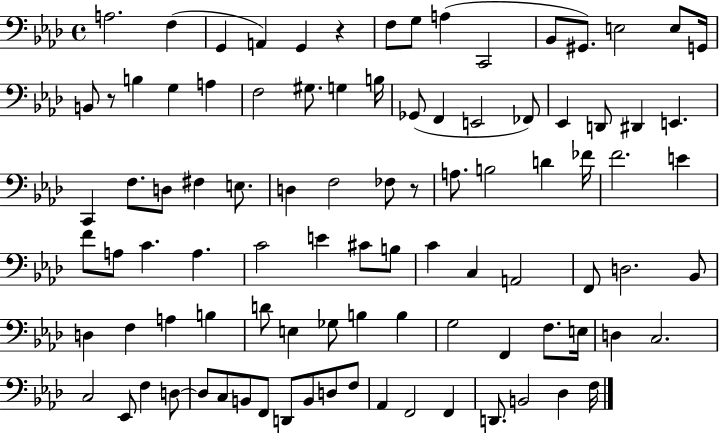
{
  \clef bass
  \time 4/4
  \defaultTimeSignature
  \key aes \major
  a2. f4( | g,4 a,4) g,4 r4 | f8 g8 a4( c,2 | bes,8 gis,8.) e2 e8 g,16 | \break b,8 r8 b4 g4 a4 | f2 gis8. g4 b16 | ges,8( f,4 e,2 fes,8) | ees,4 d,8 dis,4 e,4. | \break c,4 f8. d8 fis4 e8. | d4 f2 fes8 r8 | a8. b2 d'4 fes'16 | f'2. e'4 | \break f'8 a8 c'4. a4. | c'2 e'4 cis'8 b8 | c'4 c4 a,2 | f,8 d2. bes,8 | \break d4 f4 a4 b4 | d'8 e4 ges8 b4 b4 | g2 f,4 f8. e16 | d4 c2. | \break c2 ees,8 f4 d8~ | d8 c8 b,8 f,8 d,8 b,8 d8 f8 | aes,4 f,2 f,4 | d,8. b,2 des4 f16 | \break \bar "|."
}